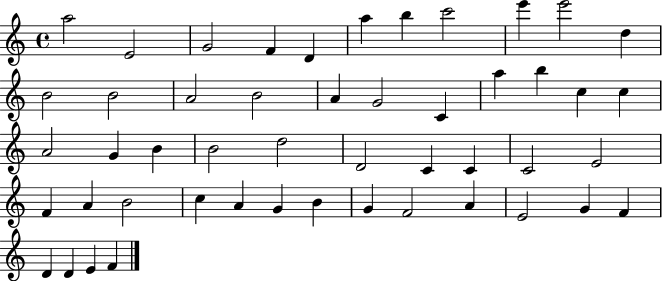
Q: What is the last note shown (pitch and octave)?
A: F4